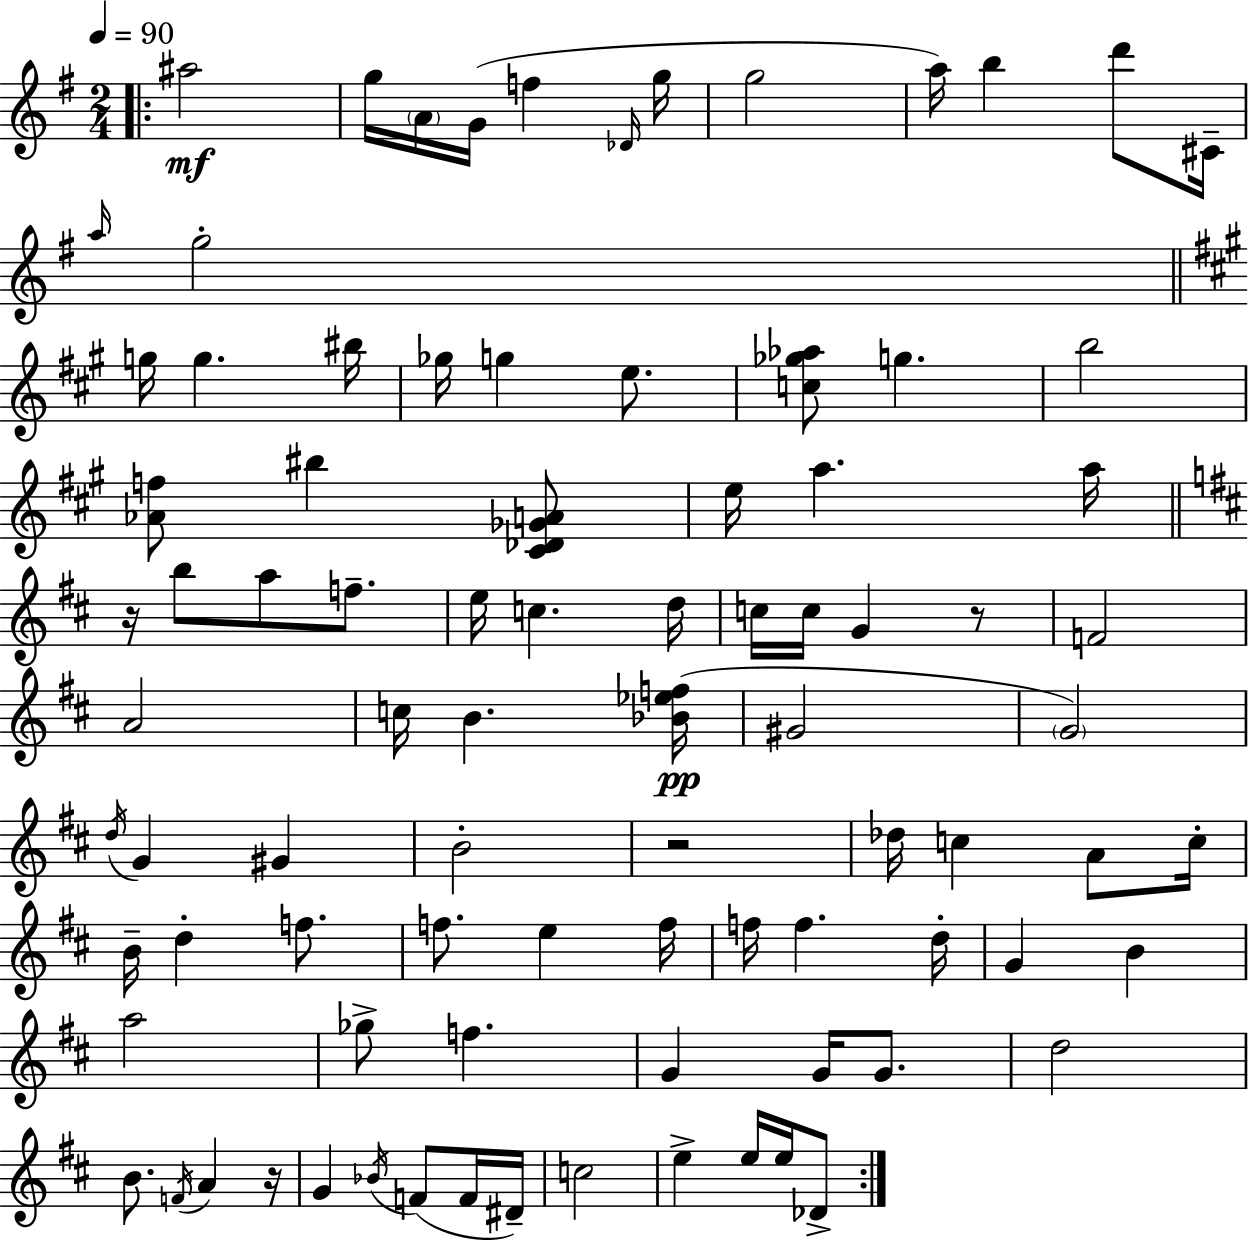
{
  \clef treble
  \numericTimeSignature
  \time 2/4
  \key g \major
  \tempo 4 = 90
  \repeat volta 2 { \bar ".|:" ais''2\mf | g''16 \parenthesize a'16 g'16( f''4 \grace { des'16 } g''16 | g''2 | a''16) b''4 d'''8 cis'16-- | \break \grace { a''16 } g''2-. | \bar "||" \break \key a \major g''16 g''4. bis''16 | ges''16 g''4 e''8. | <c'' ges'' aes''>8 g''4. | b''2 | \break <aes' f''>8 bis''4 <cis' des' ges' a'>8 | e''16 a''4. a''16 | \bar "||" \break \key b \minor r16 b''8 a''8 f''8.-- | e''16 c''4. d''16 | c''16 c''16 g'4 r8 | f'2 | \break a'2 | c''16 b'4. <bes' ees'' f''>16(\pp | gis'2 | \parenthesize g'2) | \break \acciaccatura { d''16 } g'4 gis'4 | b'2-. | r2 | des''16 c''4 a'8 c''16-. | \break b'16-- d''4-. f''8. | f''8. e''4 f''16 | f''16 f''4. d''16-. | g'4 b'4 | \break a''2 | ges''8-> f''4. | g'4 g'16 g'8. | d''2 | \break b'8. \acciaccatura { f'16 } a'4 r16 | g'4 \acciaccatura { bes'16 } f'8( f'16 dis'16--) | c''2 | e''4-> e''16 e''16 des'8-> | \break }
}